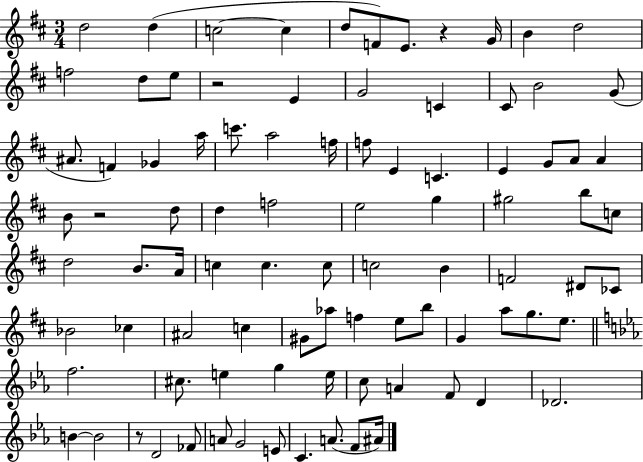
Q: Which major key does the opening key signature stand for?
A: D major